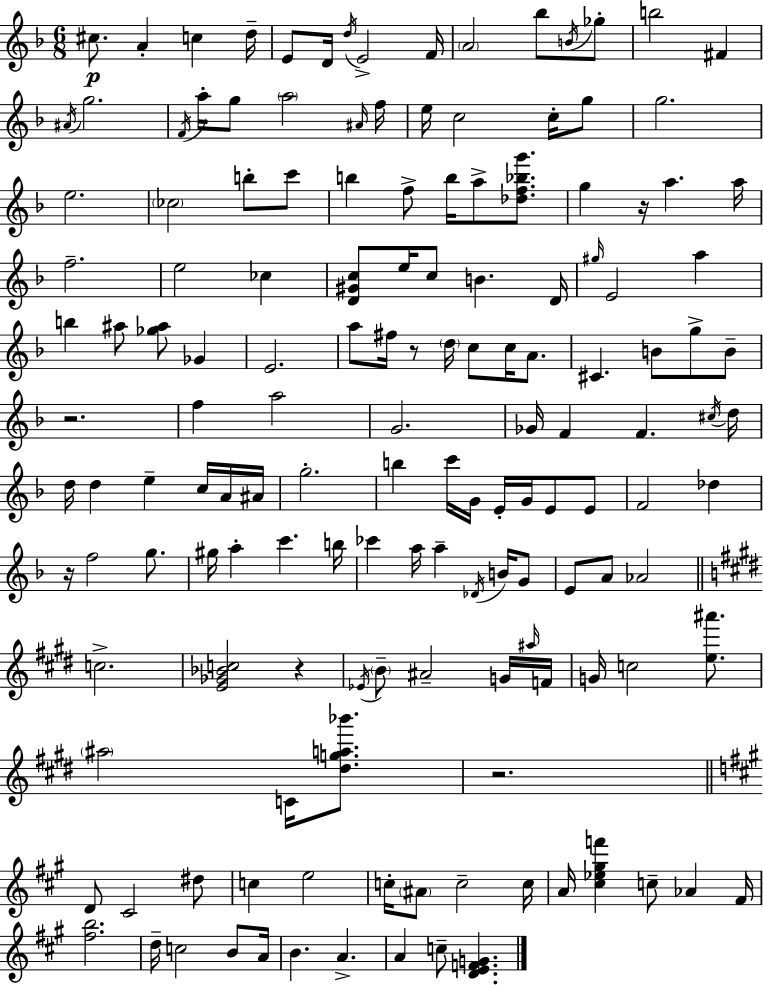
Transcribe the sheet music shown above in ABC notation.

X:1
T:
M:6/8
L:1/8
K:F
!p!^c3/2 .A2 =c2 !tenuto!d/2 | E D/2 {/d/2} !accent!E4 F/2 | A4 b {/=B/2} ._g | =b4 ^F2 |
{/^A/2} g6 | {/F/2} .a/2 g a4 {^A/2} f/2 | e/2 c4 .c/2 g | g6 |
e6 | _c4 .=b =c' | =b2 !accent!f =b/2 !accent!a [_df_bg']3/2 | g2 z/2 a3 a/2 |
!tenuto!f6 | e4 _c2 | [D^Gc] e/2 c =B3 D/2 | {^g/2} E4 a2 |
=b2 ^a [_g^a] _G2 | E6 | a ^f/2 z d/2 c c/2 A3/2 | ^C3 =B !accent!g !tenuto!=B |
z6 | f2 a4 | G6 | _G/2 F2 F3 {/^c/2} d/2 |
d/2 d2 !tenuto!e2 c/2 A/2 ^A/2 | .g6 | =b2 c'/2 G/2 .E/2 G/2 E E | F4 _d2 |
z/2 f4 g3/2 | ^g/2 .a2 c'3 =b/2 | _c'2 a/2 !tenuto!a2 {/_D/2} =B/2 G | E A _A4 ||
K:E
!accent!=c6 | [E_G_B=c]4 z2 | {/_E/2} !tenuto!B !tenuto!^A4 =G/2 {^a/2} =F/2 | =G/2 =c4 [e^a']3/2 |
^a4 =C/2 [d=g=a_b']3/2 | z6 ||
K:A
D C4 ^d | =c2 e4 | .=c/2 ^A !tenuto!=c4 =c/2 | A/2 [c_eg=f']2 !tenuto!=c _A2 ^F/2 |
[fb]6 | !tenuto!d/2 =c4 B A/2 | B3 !accent!A3 | A2 !tenuto!=c [DE=F=G]3 |]